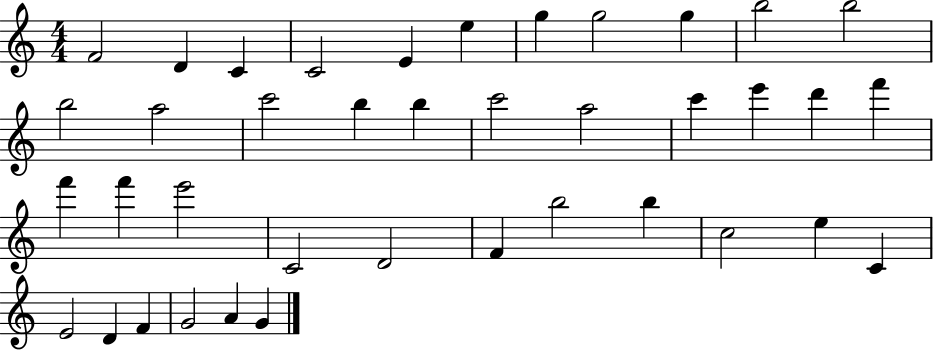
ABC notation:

X:1
T:
M:4/4
L:1/8
K:C
F4 D2 C2 | C4 E2 e2 | g2 g4 g2 | b4 b4 |
b4 a4 | c'4 b2 b2 | c'4 a4 | c'2 e'2 d'2 f'2 |
f'2 f'2 e'4 | C4 D4 | F2 b4 b2 | c4 e2 C2 |
E4 D2 F2 | G4 A2 G2 |]